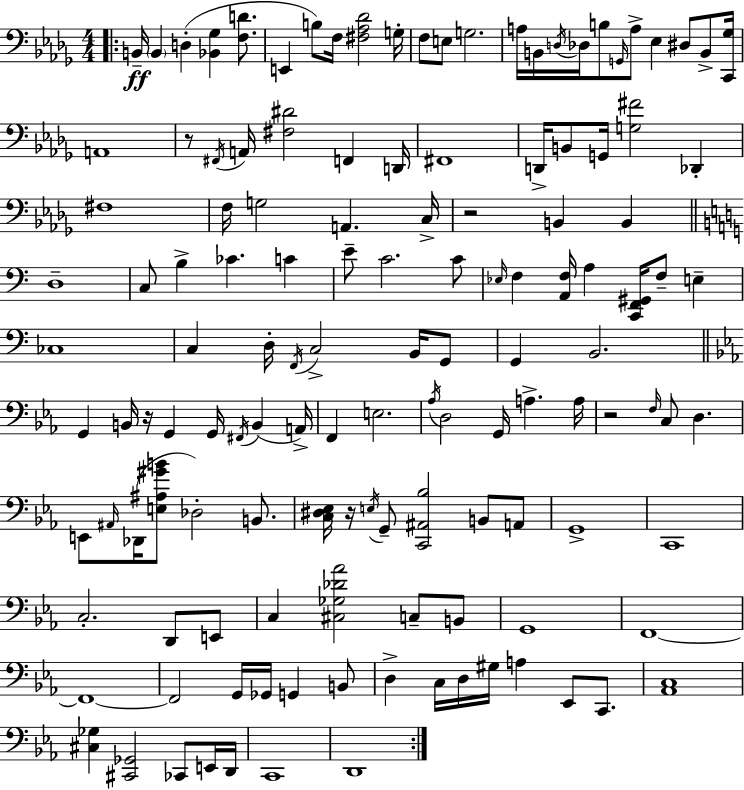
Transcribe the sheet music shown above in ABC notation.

X:1
T:
M:4/4
L:1/8
K:Bbm clef=bass
|: !ff!!tenuto!=B,,/2 =B,,2 (.=D,2 [_B,,G,]2 [F,=D]3/2 | =E,,2 =B,) F,/2 [^F,A,D]4 .=G,/2 | F, =E, =G,6 | =A,/2 =B,,/2 {/=D,/2} _D,/2 =B, {=G,,/2} !accent!=A, E,2 ^D, !accent!=B,, [C,,_G,]/2 |
=A,,8 | z {/^F,,/2} =A,,/2 [^F,^D]4 =F,,2 =D,,/2 | ^F,,8 | !accent!=D,,/2 =B,, =G,,/2 [=G,^F]4 ._D,,2 |
^F,8 | F,/2 =G,4 =A,,3 !accent!C,/2 | z4 =B,,2 =B,,2 ||
K:C clef=bass
!tenuto!D,8 | C, !accent!B,2 _C3 =C2 | !tenuto!E C6 C | {_E,/2} F,2 [A,,F,]/2 A,2 [C,,F,,^G,,]/2 !tenuto!F, !tenuto!=E,2 |
_C,8 | C,2 .D,/2 {/F,,/2} !accent!C,4 B,,/2 G,, | G,,2 B,,6 ||
K:Eb clef=bass
G,,2 =B,,/2 z/2 G,,2 G,,/2 {/^F,,/2} (=B,,2 !accent!=A,,/2) | F,,2 =E,6 | {/A,/2} D,4 G,,/2 !accent!=A,3 =A,/2 | z4 {F,/2} C, D,3 |
=E,, {^A,,/2} (_D,,/2 [=E,^A,^G=B] ._D,4) =B,,3/2 | [C,^D,E,]/2 z/2 {/=E,/2} !tenuto!G,, [C,,^A,,B,]4 =B,, =A,, | !accent!G,,8 | C,,8 |
.C,6 D,, =E,, | C,2 [^C,_G,_DA]4 !tenuto!=C, =B,, | G,,8 | F,,8- |
F,,8- | F,,4 G,,/2 _G,,/2 =G,,2 =B,, | !accent!D,2 C,/2 D,/2 ^G,/2 =A,2 E,, C,,3/2 | [A,,C,]8 |
[^C,_G,]2 [^C,,_G,,]4 _C,, =E,,/2 D,,/2 | C,,8 | D,,8 :|